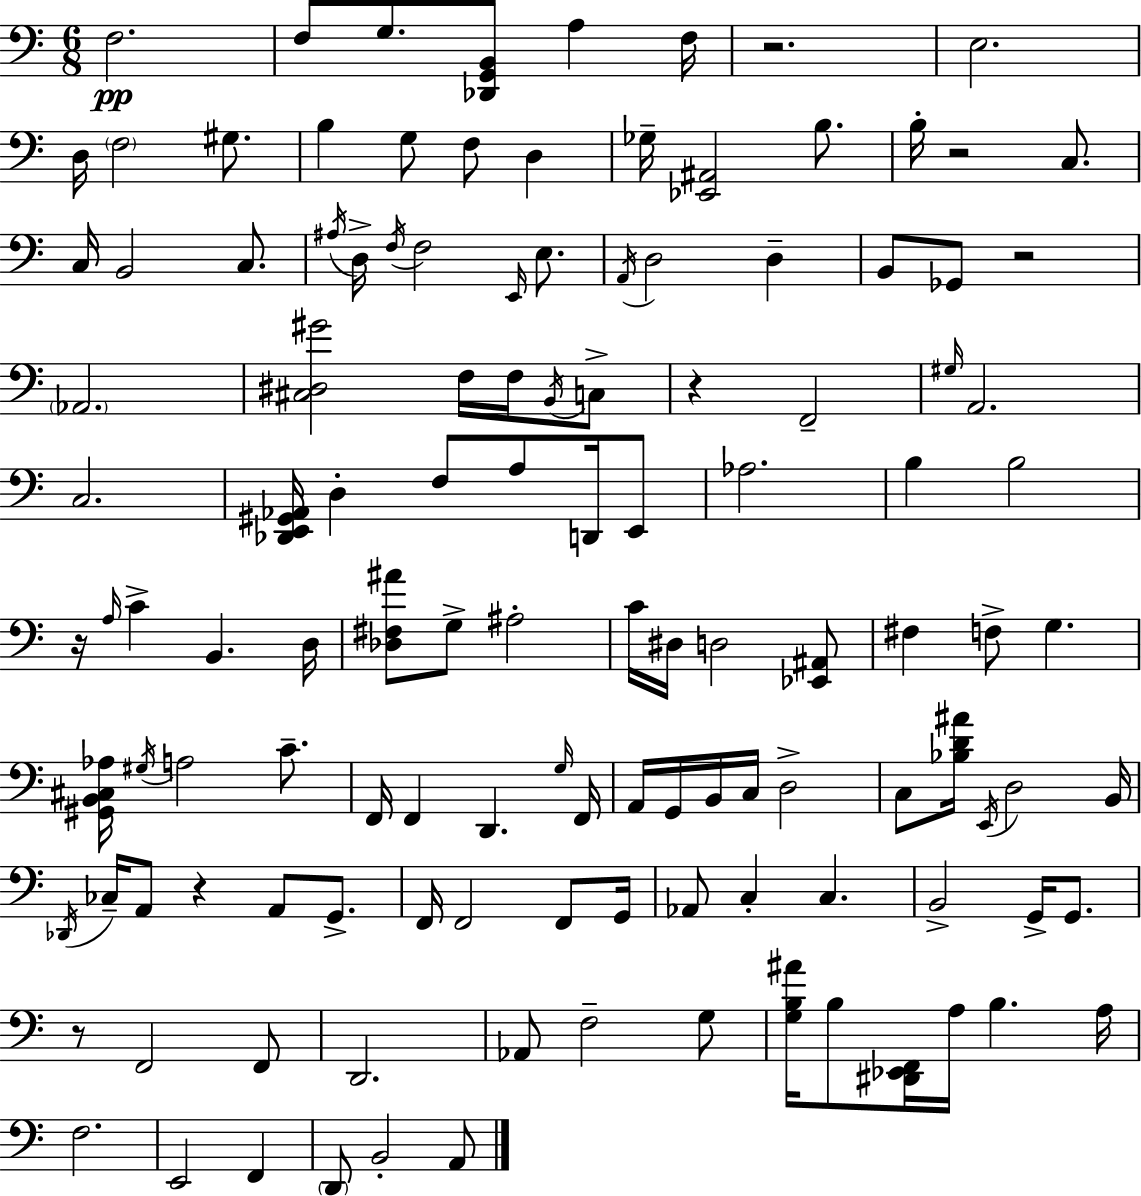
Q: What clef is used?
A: bass